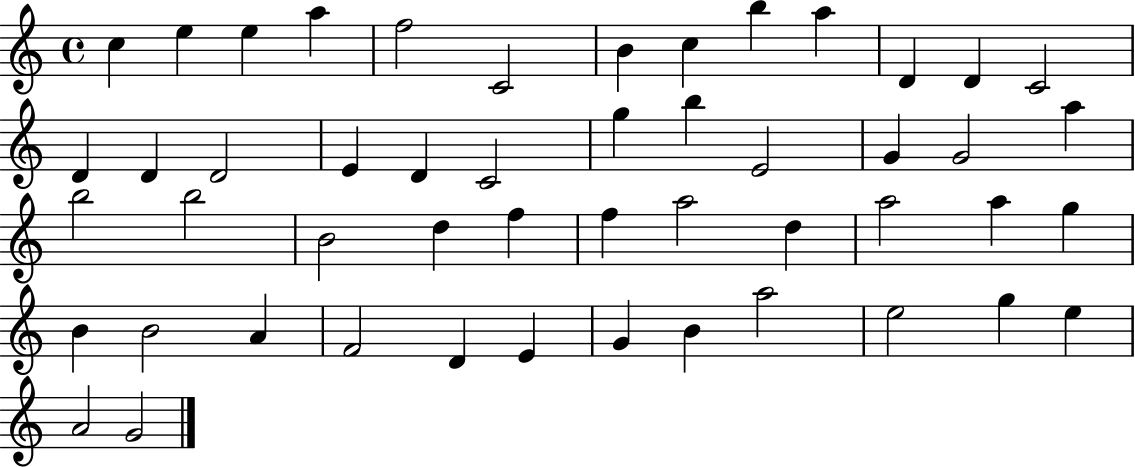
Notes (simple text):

C5/q E5/q E5/q A5/q F5/h C4/h B4/q C5/q B5/q A5/q D4/q D4/q C4/h D4/q D4/q D4/h E4/q D4/q C4/h G5/q B5/q E4/h G4/q G4/h A5/q B5/h B5/h B4/h D5/q F5/q F5/q A5/h D5/q A5/h A5/q G5/q B4/q B4/h A4/q F4/h D4/q E4/q G4/q B4/q A5/h E5/h G5/q E5/q A4/h G4/h